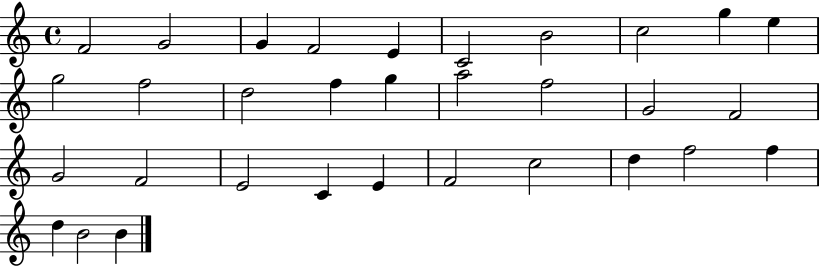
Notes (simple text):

F4/h G4/h G4/q F4/h E4/q C4/h B4/h C5/h G5/q E5/q G5/h F5/h D5/h F5/q G5/q A5/h F5/h G4/h F4/h G4/h F4/h E4/h C4/q E4/q F4/h C5/h D5/q F5/h F5/q D5/q B4/h B4/q